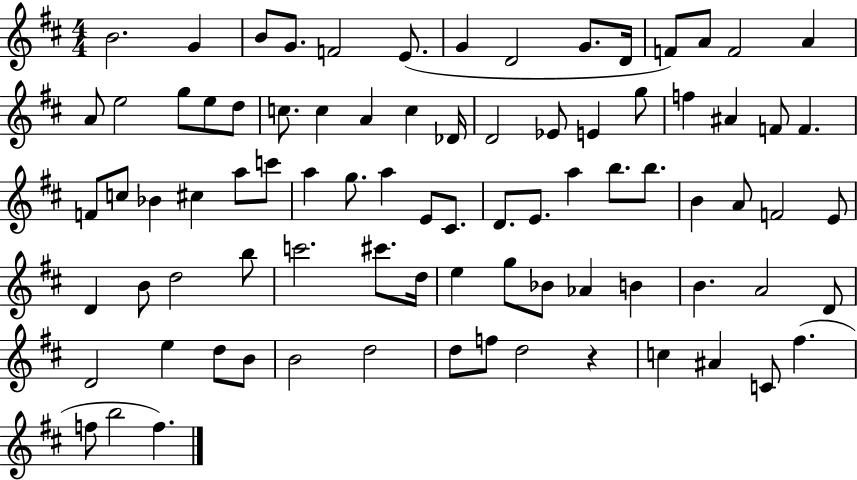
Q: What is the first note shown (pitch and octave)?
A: B4